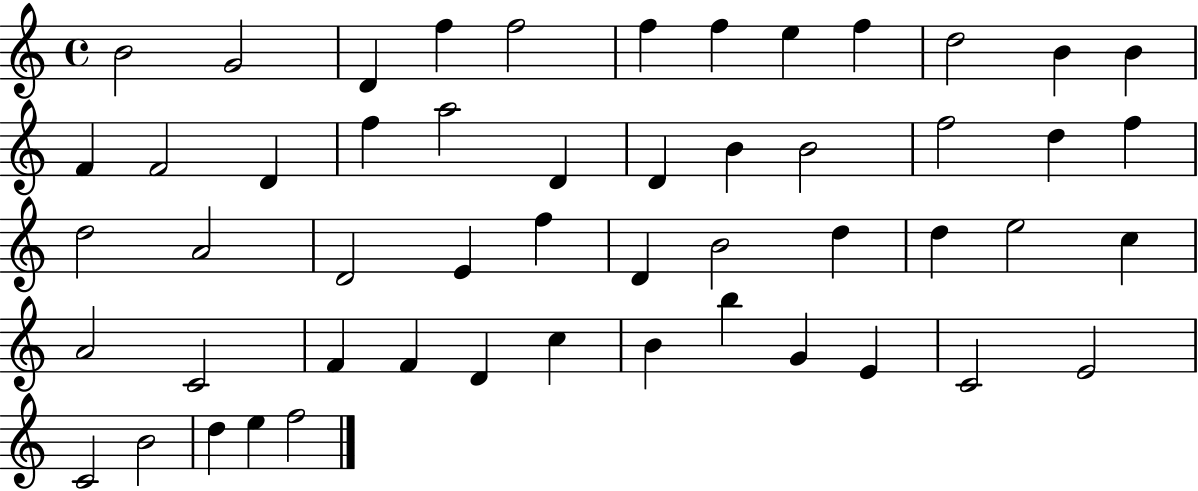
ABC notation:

X:1
T:
M:C
L:1/8
K:C
B4 G4 | D2 f2 f4 | f2 f2 e2 f2 | d4 B2 B2 |
F2 F4 D2 | f2 a4 D2 | D2 B2 B4 | f4 d2 f2 |
d4 A4 | D4 E2 f2 | D2 B4 d2 | d2 e4 c2 |
A4 C4 | F2 F2 D2 c2 | B2 b2 G2 E2 | C4 E4 |
C4 B4 | d2 e2 f4 |]